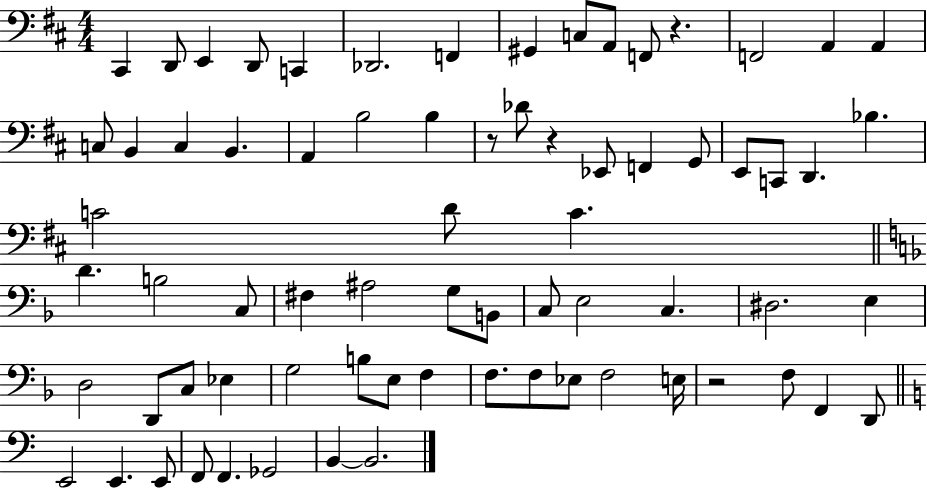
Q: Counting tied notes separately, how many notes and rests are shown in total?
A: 72